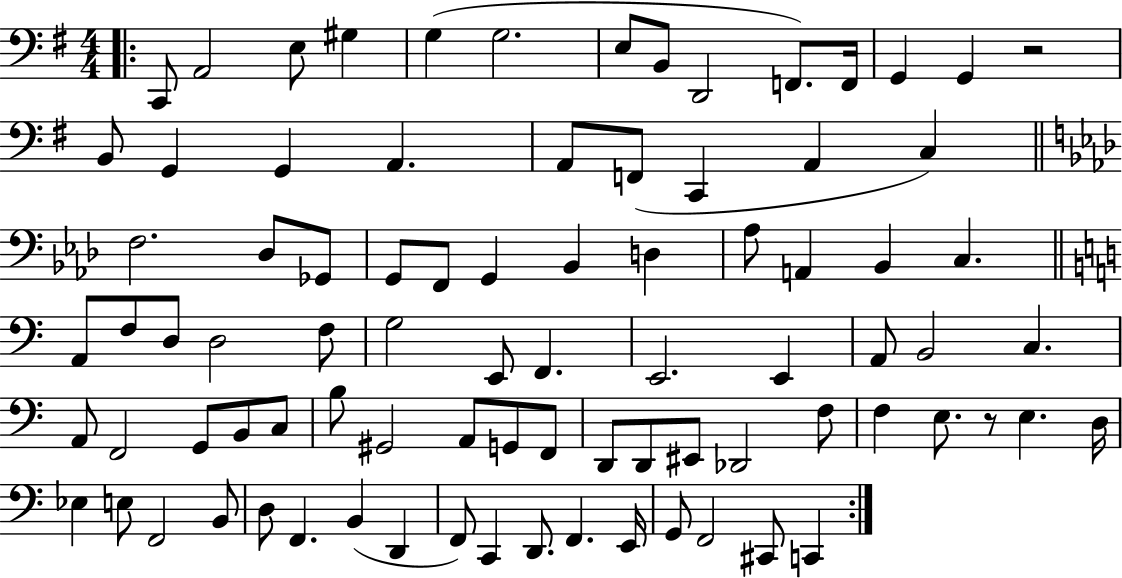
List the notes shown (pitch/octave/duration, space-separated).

C2/e A2/h E3/e G#3/q G3/q G3/h. E3/e B2/e D2/h F2/e. F2/s G2/q G2/q R/h B2/e G2/q G2/q A2/q. A2/e F2/e C2/q A2/q C3/q F3/h. Db3/e Gb2/e G2/e F2/e G2/q Bb2/q D3/q Ab3/e A2/q Bb2/q C3/q. A2/e F3/e D3/e D3/h F3/e G3/h E2/e F2/q. E2/h. E2/q A2/e B2/h C3/q. A2/e F2/h G2/e B2/e C3/e B3/e G#2/h A2/e G2/e F2/e D2/e D2/e E#2/e Db2/h F3/e F3/q E3/e. R/e E3/q. D3/s Eb3/q E3/e F2/h B2/e D3/e F2/q. B2/q D2/q F2/e C2/q D2/e. F2/q. E2/s G2/e F2/h C#2/e C2/q